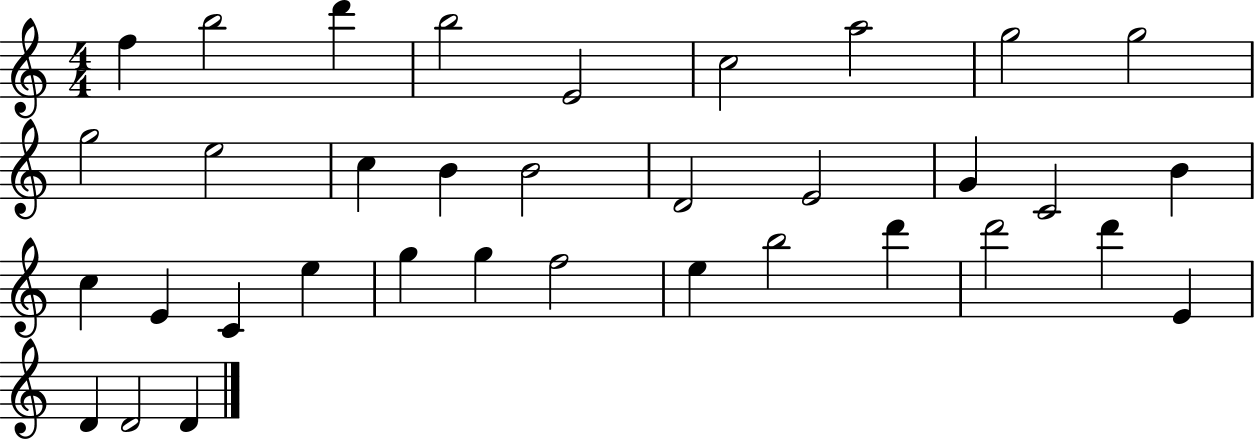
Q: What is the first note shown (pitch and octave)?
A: F5